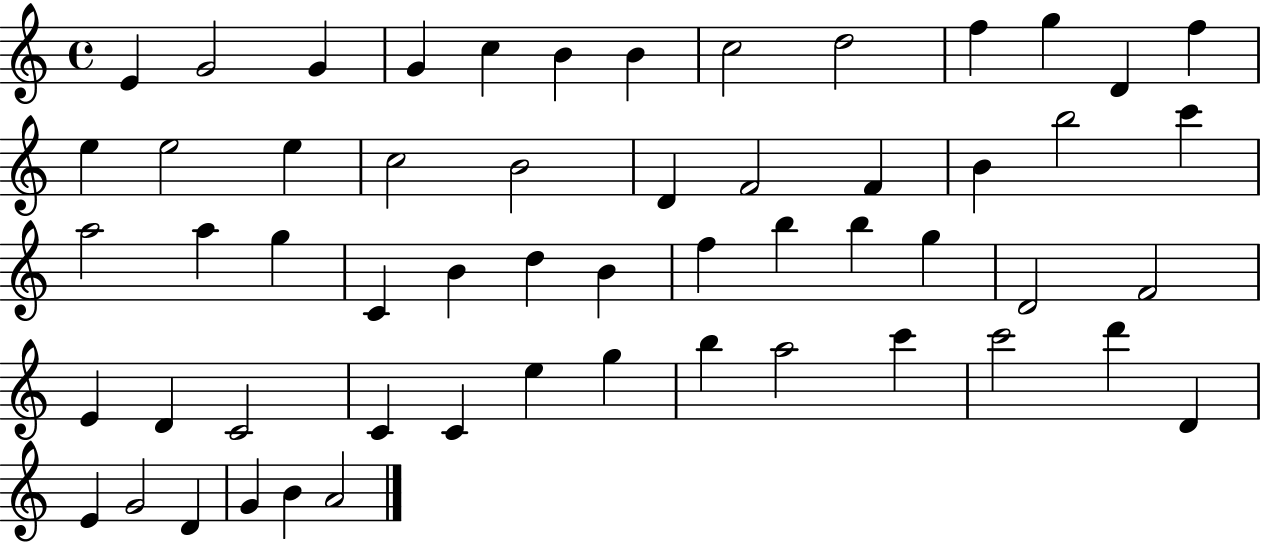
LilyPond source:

{
  \clef treble
  \time 4/4
  \defaultTimeSignature
  \key c \major
  e'4 g'2 g'4 | g'4 c''4 b'4 b'4 | c''2 d''2 | f''4 g''4 d'4 f''4 | \break e''4 e''2 e''4 | c''2 b'2 | d'4 f'2 f'4 | b'4 b''2 c'''4 | \break a''2 a''4 g''4 | c'4 b'4 d''4 b'4 | f''4 b''4 b''4 g''4 | d'2 f'2 | \break e'4 d'4 c'2 | c'4 c'4 e''4 g''4 | b''4 a''2 c'''4 | c'''2 d'''4 d'4 | \break e'4 g'2 d'4 | g'4 b'4 a'2 | \bar "|."
}